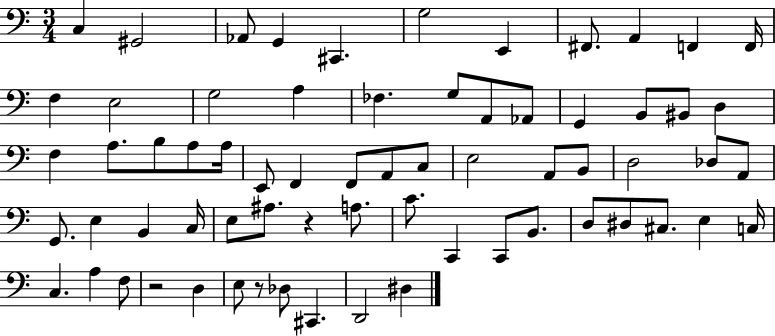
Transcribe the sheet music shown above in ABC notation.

X:1
T:
M:3/4
L:1/8
K:C clef=bass
C,2 ^G,,4 | _A,, G,,2 ^C,,3 | G,4 E,,2 | ^F,,3/2 A,,2 =F,,2 =F,,/2 |
F,2 E,4 | G,4 A,2 | _F,3 G, A,, _A,, | G,,2 B,, ^B,, D,2 |
F,2 A,3/2 B, A, A,/2 | E,, F,,2 F,, A,, C, | E,4 A,, B,, | D,4 _D, A,, |
G,,3/2 E,2 B,,2 C,/2 | E, ^A,3/2 z2 =A,3/2 | C3/2 C,,2 C,, B,,3/2 | D, ^D, ^C,3/2 E,2 =C,/2 |
C,3 A,2 F, | z4 D,2 | E, z _D, ^C,,3 | D,,4 ^D,2 |]